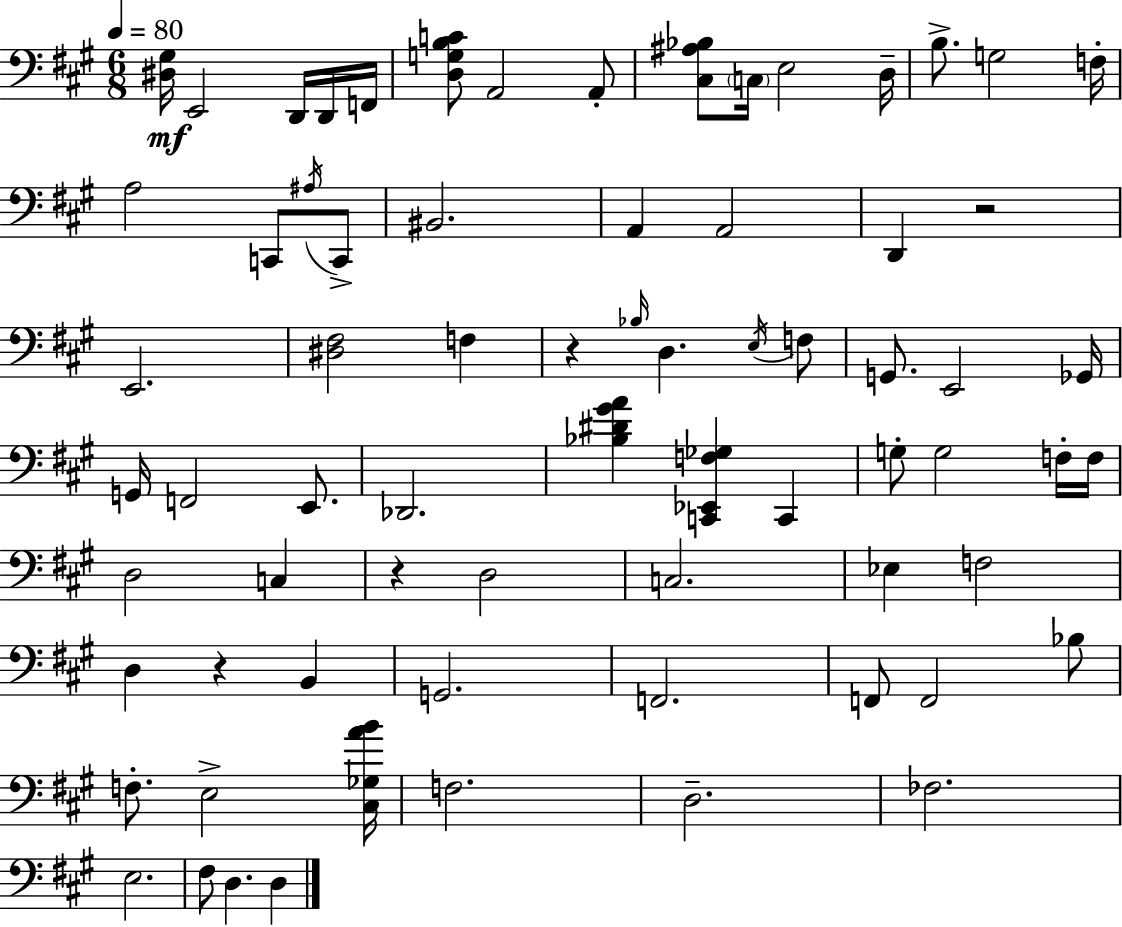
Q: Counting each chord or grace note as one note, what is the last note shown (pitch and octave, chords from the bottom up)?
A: D3